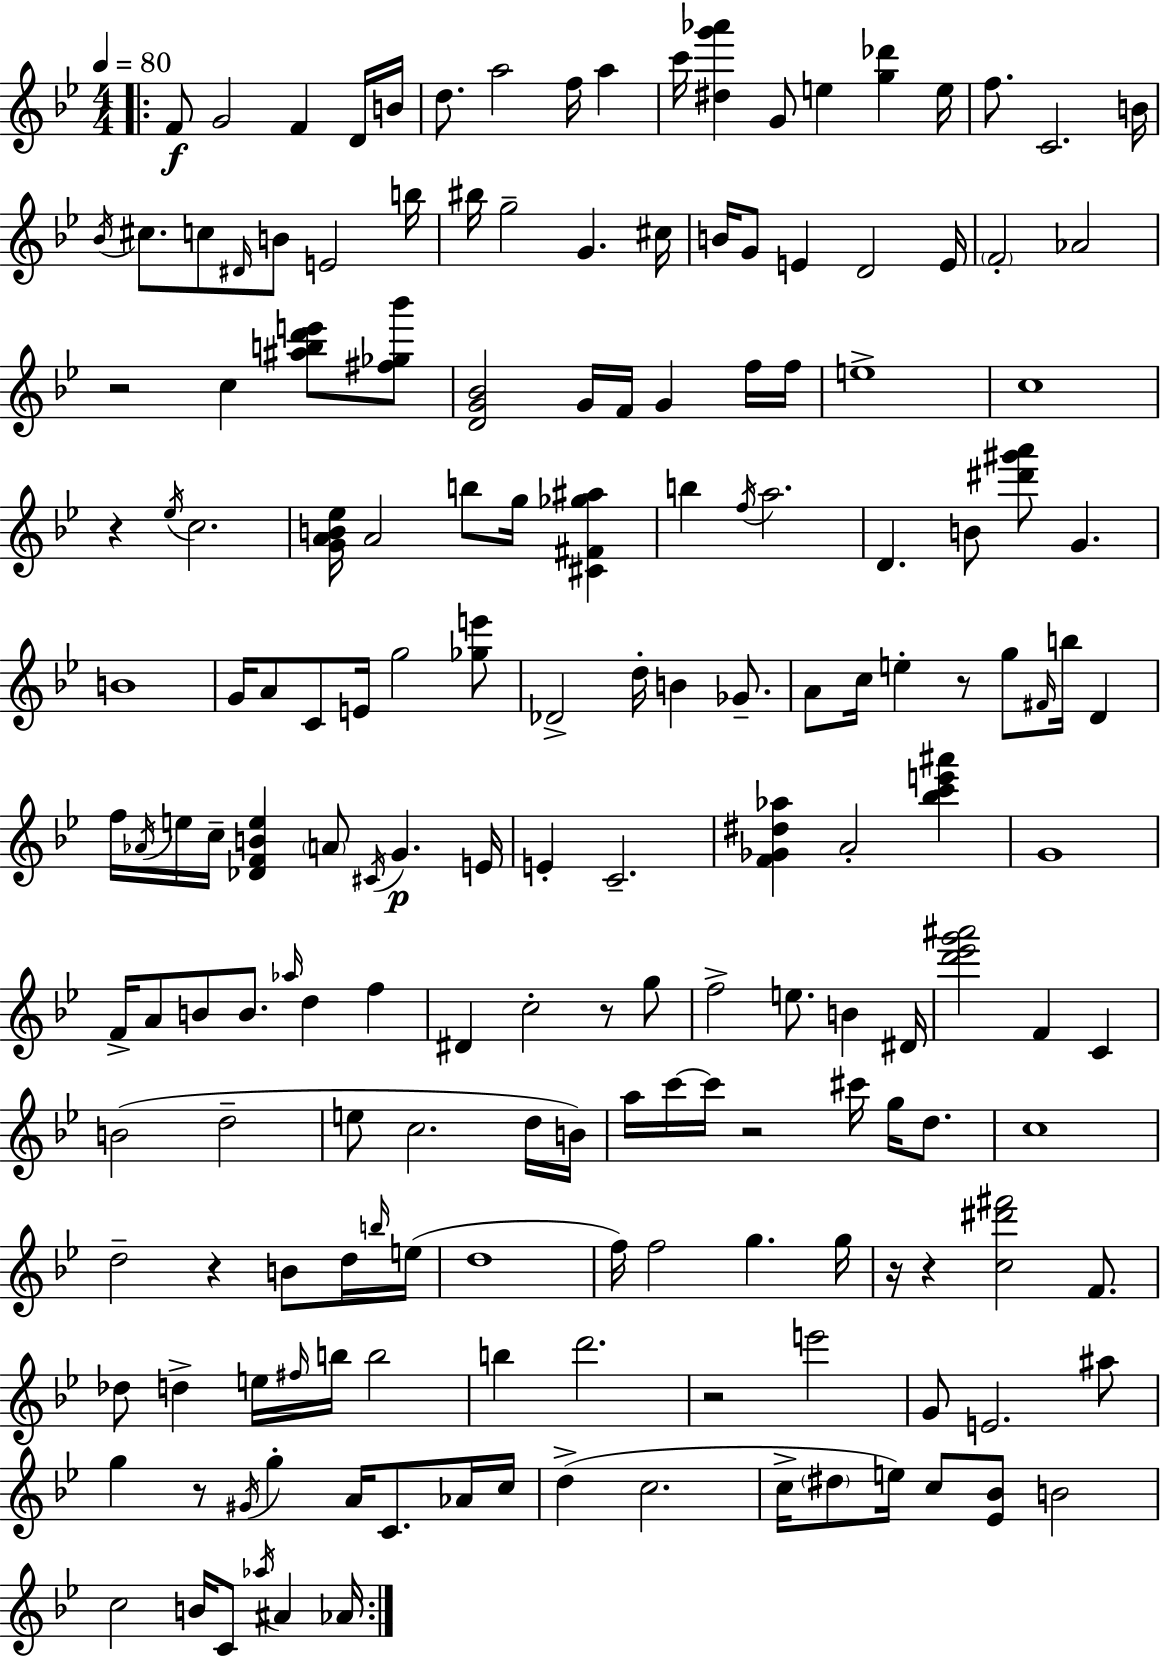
F4/e G4/h F4/q D4/s B4/s D5/e. A5/h F5/s A5/q C6/s [D#5,G6,Ab6]/q G4/e E5/q [G5,Db6]/q E5/s F5/e. C4/h. B4/s {Bb4/s} C#5/e. C5/e {D#4/s} B4/e E4/h B5/s B#5/s G5/h G4/q. C#5/s B4/s G4/e E4/q D4/h E4/s F4/h Ab4/h R/h C5/q [A#5,B5,D6,E6]/e [F#5,Gb5,Bb6]/e [D4,G4,Bb4]/h G4/s F4/s G4/q F5/s F5/s E5/w C5/w R/q {Eb5/s} C5/h. [G4,A4,B4,Eb5]/s A4/h B5/e G5/s [C#4,F#4,Gb5,A#5]/q B5/q {F5/s} A5/h. D4/q. B4/e [D#6,G#6,A6]/e G4/q. B4/w G4/s A4/e C4/e E4/s G5/h [Gb5,E6]/e Db4/h D5/s B4/q Gb4/e. A4/e C5/s E5/q R/e G5/e {F#4/s} B5/s D4/q F5/s {Ab4/s} E5/s C5/s [Db4,F4,B4,E5]/q A4/e {C#4/s} G4/q. E4/s E4/q C4/h. [F4,Gb4,D#5,Ab5]/q A4/h [Bb5,C6,E6,A#6]/q G4/w F4/s A4/e B4/e B4/e. {Ab5/s} D5/q F5/q D#4/q C5/h R/e G5/e F5/h E5/e. B4/q D#4/s [D6,Eb6,G6,A#6]/h F4/q C4/q B4/h D5/h E5/e C5/h. D5/s B4/s A5/s C6/s C6/s R/h C#6/s G5/s D5/e. C5/w D5/h R/q B4/e D5/s {B5/s} E5/s D5/w F5/s F5/h G5/q. G5/s R/s R/q [C5,D#6,F#6]/h F4/e. Db5/e D5/q E5/s {F#5/s} B5/s B5/h B5/q D6/h. R/h E6/h G4/e E4/h. A#5/e G5/q R/e {G#4/s} G5/q A4/s C4/e. Ab4/s C5/s D5/q C5/h. C5/s D#5/e E5/s C5/e [Eb4,Bb4]/e B4/h C5/h B4/s C4/e {Ab5/s} A#4/q Ab4/s